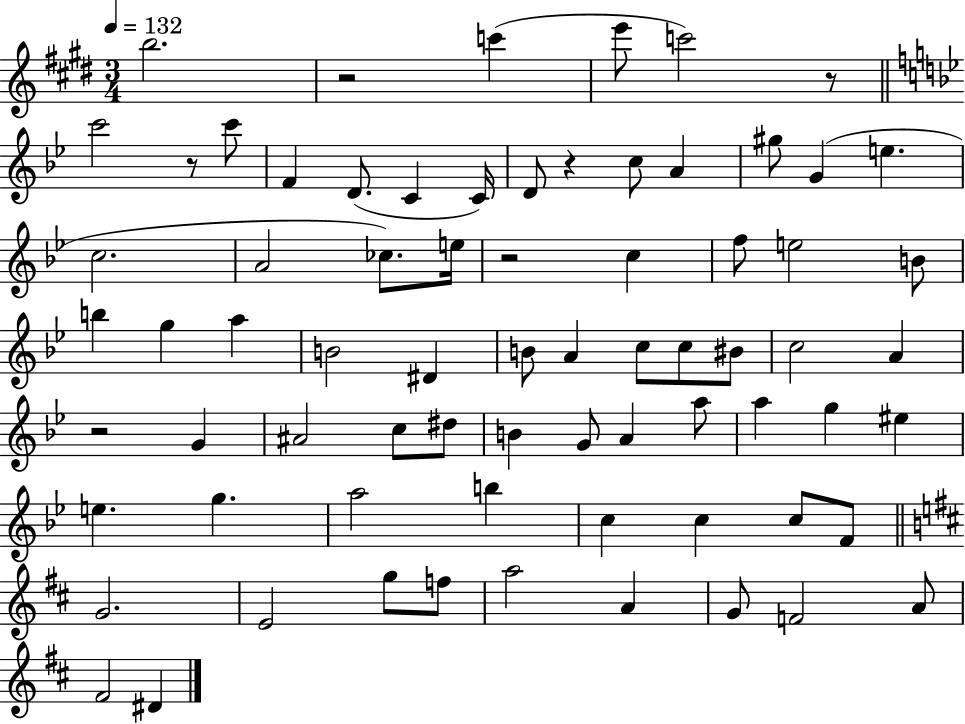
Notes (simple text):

B5/h. R/h C6/q E6/e C6/h R/e C6/h R/e C6/e F4/q D4/e. C4/q C4/s D4/e R/q C5/e A4/q G#5/e G4/q E5/q. C5/h. A4/h Cb5/e. E5/s R/h C5/q F5/e E5/h B4/e B5/q G5/q A5/q B4/h D#4/q B4/e A4/q C5/e C5/e B#4/e C5/h A4/q R/h G4/q A#4/h C5/e D#5/e B4/q G4/e A4/q A5/e A5/q G5/q E#5/q E5/q. G5/q. A5/h B5/q C5/q C5/q C5/e F4/e G4/h. E4/h G5/e F5/e A5/h A4/q G4/e F4/h A4/e F#4/h D#4/q